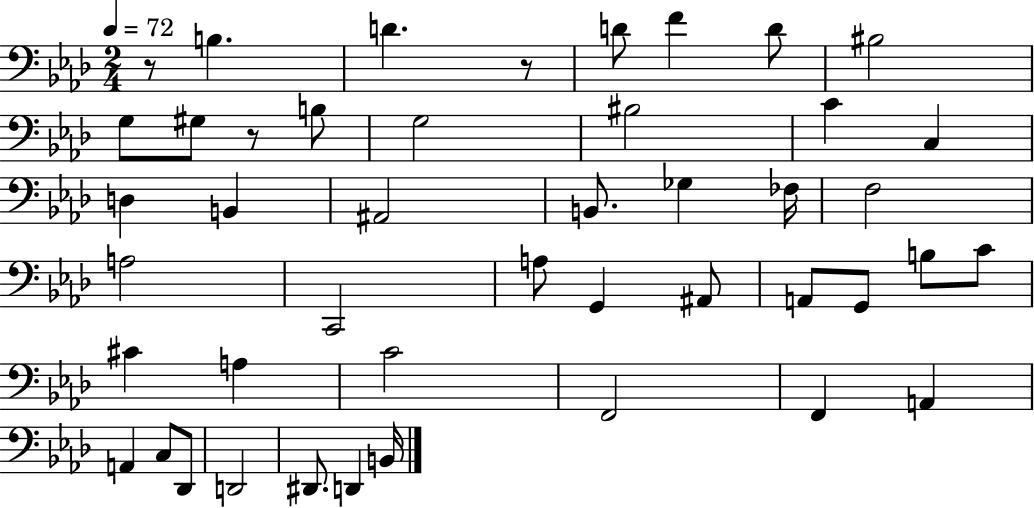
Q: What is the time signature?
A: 2/4